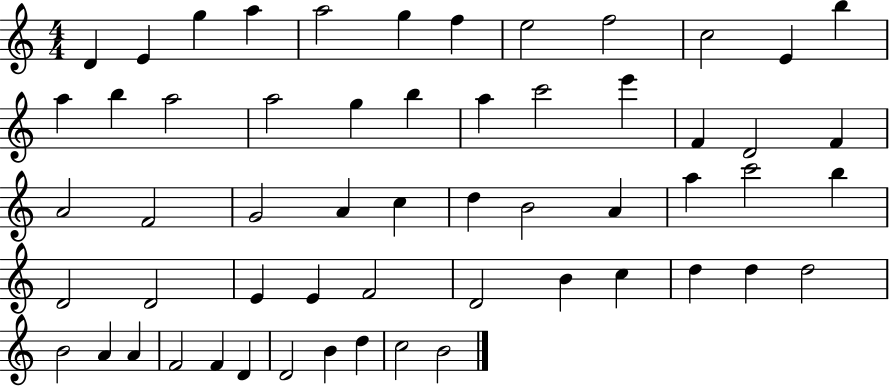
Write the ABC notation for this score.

X:1
T:
M:4/4
L:1/8
K:C
D2 E2 g2 a2 | a4 g2 f2 | e4 f4 | c4 E2 b2 |
a2 b2 a4 | a4 g2 b2 | a2 c'4 e'2 | F2 D4 F2 |
A4 F4 | G4 A2 c2 | d2 B4 A2 | a2 c'4 b2 |
D4 D4 | E2 E2 F4 | D4 B2 c2 | d2 d2 d4 |
B4 A2 A2 | F4 F2 D2 | D4 B2 d2 | c4 B4 |]